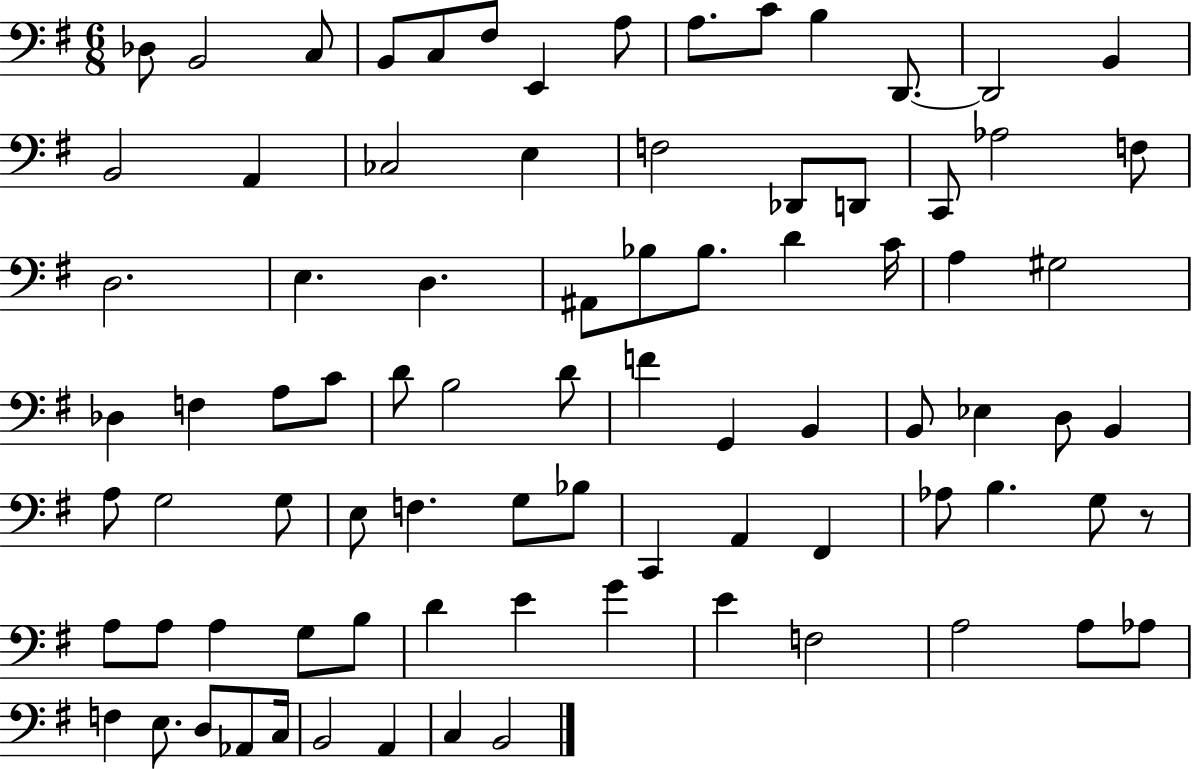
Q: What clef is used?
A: bass